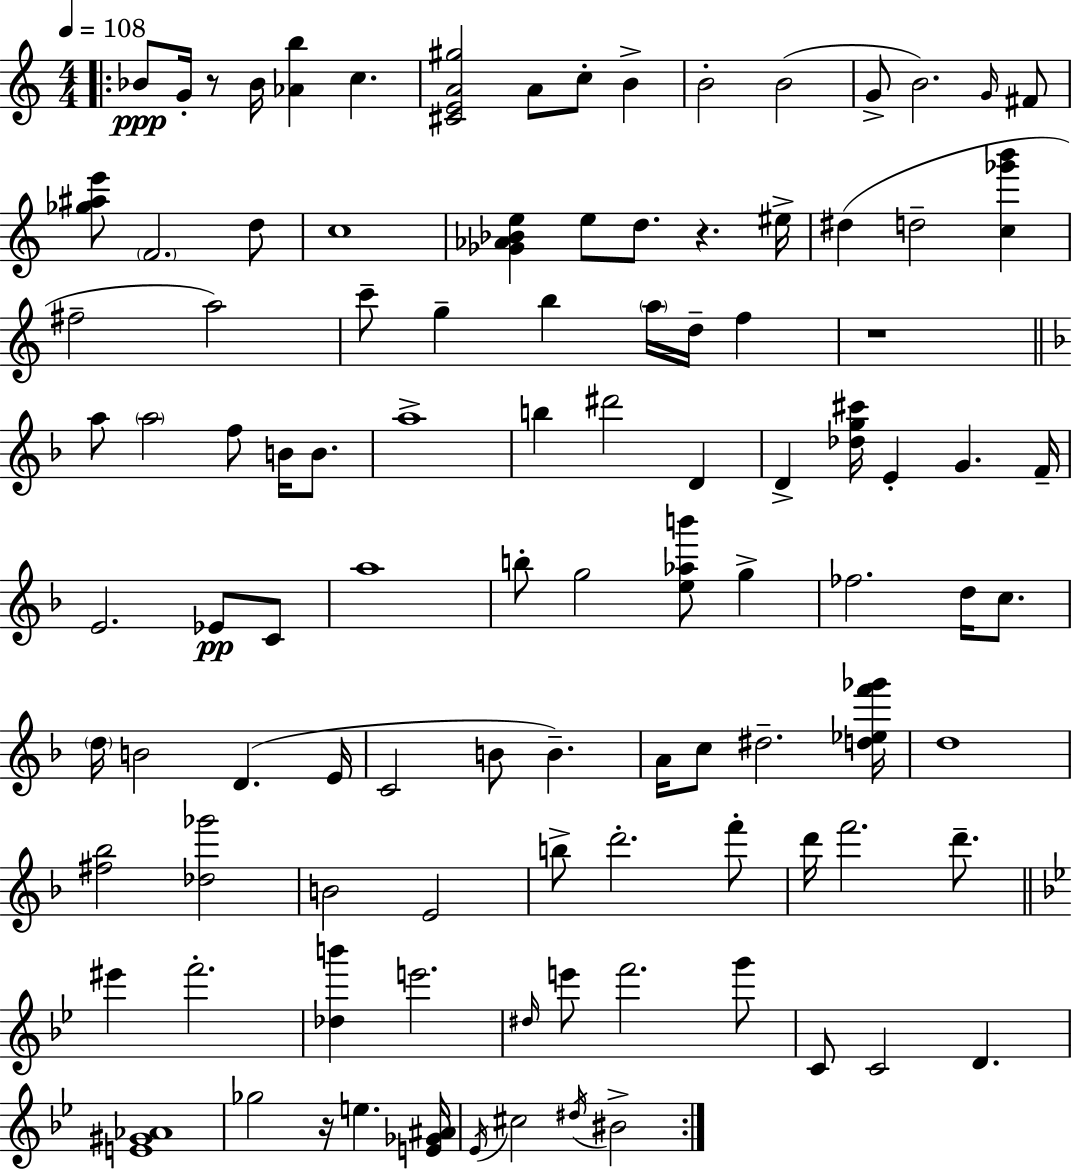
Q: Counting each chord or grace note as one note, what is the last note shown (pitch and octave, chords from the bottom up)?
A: B#4